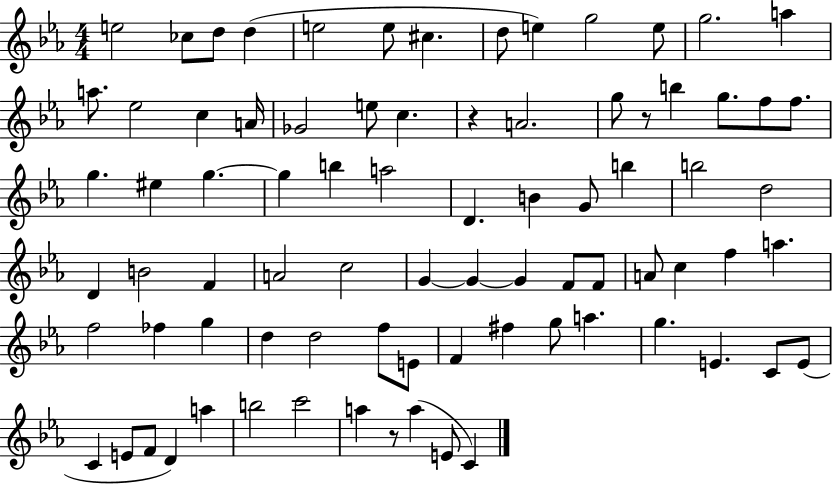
E5/h Cb5/e D5/e D5/q E5/h E5/e C#5/q. D5/e E5/q G5/h E5/e G5/h. A5/q A5/e. Eb5/h C5/q A4/s Gb4/h E5/e C5/q. R/q A4/h. G5/e R/e B5/q G5/e. F5/e F5/e. G5/q. E#5/q G5/q. G5/q B5/q A5/h D4/q. B4/q G4/e B5/q B5/h D5/h D4/q B4/h F4/q A4/h C5/h G4/q G4/q G4/q F4/e F4/e A4/e C5/q F5/q A5/q. F5/h Fb5/q G5/q D5/q D5/h F5/e E4/e F4/q F#5/q G5/e A5/q. G5/q. E4/q. C4/e E4/e C4/q E4/e F4/e D4/q A5/q B5/h C6/h A5/q R/e A5/q E4/e C4/q